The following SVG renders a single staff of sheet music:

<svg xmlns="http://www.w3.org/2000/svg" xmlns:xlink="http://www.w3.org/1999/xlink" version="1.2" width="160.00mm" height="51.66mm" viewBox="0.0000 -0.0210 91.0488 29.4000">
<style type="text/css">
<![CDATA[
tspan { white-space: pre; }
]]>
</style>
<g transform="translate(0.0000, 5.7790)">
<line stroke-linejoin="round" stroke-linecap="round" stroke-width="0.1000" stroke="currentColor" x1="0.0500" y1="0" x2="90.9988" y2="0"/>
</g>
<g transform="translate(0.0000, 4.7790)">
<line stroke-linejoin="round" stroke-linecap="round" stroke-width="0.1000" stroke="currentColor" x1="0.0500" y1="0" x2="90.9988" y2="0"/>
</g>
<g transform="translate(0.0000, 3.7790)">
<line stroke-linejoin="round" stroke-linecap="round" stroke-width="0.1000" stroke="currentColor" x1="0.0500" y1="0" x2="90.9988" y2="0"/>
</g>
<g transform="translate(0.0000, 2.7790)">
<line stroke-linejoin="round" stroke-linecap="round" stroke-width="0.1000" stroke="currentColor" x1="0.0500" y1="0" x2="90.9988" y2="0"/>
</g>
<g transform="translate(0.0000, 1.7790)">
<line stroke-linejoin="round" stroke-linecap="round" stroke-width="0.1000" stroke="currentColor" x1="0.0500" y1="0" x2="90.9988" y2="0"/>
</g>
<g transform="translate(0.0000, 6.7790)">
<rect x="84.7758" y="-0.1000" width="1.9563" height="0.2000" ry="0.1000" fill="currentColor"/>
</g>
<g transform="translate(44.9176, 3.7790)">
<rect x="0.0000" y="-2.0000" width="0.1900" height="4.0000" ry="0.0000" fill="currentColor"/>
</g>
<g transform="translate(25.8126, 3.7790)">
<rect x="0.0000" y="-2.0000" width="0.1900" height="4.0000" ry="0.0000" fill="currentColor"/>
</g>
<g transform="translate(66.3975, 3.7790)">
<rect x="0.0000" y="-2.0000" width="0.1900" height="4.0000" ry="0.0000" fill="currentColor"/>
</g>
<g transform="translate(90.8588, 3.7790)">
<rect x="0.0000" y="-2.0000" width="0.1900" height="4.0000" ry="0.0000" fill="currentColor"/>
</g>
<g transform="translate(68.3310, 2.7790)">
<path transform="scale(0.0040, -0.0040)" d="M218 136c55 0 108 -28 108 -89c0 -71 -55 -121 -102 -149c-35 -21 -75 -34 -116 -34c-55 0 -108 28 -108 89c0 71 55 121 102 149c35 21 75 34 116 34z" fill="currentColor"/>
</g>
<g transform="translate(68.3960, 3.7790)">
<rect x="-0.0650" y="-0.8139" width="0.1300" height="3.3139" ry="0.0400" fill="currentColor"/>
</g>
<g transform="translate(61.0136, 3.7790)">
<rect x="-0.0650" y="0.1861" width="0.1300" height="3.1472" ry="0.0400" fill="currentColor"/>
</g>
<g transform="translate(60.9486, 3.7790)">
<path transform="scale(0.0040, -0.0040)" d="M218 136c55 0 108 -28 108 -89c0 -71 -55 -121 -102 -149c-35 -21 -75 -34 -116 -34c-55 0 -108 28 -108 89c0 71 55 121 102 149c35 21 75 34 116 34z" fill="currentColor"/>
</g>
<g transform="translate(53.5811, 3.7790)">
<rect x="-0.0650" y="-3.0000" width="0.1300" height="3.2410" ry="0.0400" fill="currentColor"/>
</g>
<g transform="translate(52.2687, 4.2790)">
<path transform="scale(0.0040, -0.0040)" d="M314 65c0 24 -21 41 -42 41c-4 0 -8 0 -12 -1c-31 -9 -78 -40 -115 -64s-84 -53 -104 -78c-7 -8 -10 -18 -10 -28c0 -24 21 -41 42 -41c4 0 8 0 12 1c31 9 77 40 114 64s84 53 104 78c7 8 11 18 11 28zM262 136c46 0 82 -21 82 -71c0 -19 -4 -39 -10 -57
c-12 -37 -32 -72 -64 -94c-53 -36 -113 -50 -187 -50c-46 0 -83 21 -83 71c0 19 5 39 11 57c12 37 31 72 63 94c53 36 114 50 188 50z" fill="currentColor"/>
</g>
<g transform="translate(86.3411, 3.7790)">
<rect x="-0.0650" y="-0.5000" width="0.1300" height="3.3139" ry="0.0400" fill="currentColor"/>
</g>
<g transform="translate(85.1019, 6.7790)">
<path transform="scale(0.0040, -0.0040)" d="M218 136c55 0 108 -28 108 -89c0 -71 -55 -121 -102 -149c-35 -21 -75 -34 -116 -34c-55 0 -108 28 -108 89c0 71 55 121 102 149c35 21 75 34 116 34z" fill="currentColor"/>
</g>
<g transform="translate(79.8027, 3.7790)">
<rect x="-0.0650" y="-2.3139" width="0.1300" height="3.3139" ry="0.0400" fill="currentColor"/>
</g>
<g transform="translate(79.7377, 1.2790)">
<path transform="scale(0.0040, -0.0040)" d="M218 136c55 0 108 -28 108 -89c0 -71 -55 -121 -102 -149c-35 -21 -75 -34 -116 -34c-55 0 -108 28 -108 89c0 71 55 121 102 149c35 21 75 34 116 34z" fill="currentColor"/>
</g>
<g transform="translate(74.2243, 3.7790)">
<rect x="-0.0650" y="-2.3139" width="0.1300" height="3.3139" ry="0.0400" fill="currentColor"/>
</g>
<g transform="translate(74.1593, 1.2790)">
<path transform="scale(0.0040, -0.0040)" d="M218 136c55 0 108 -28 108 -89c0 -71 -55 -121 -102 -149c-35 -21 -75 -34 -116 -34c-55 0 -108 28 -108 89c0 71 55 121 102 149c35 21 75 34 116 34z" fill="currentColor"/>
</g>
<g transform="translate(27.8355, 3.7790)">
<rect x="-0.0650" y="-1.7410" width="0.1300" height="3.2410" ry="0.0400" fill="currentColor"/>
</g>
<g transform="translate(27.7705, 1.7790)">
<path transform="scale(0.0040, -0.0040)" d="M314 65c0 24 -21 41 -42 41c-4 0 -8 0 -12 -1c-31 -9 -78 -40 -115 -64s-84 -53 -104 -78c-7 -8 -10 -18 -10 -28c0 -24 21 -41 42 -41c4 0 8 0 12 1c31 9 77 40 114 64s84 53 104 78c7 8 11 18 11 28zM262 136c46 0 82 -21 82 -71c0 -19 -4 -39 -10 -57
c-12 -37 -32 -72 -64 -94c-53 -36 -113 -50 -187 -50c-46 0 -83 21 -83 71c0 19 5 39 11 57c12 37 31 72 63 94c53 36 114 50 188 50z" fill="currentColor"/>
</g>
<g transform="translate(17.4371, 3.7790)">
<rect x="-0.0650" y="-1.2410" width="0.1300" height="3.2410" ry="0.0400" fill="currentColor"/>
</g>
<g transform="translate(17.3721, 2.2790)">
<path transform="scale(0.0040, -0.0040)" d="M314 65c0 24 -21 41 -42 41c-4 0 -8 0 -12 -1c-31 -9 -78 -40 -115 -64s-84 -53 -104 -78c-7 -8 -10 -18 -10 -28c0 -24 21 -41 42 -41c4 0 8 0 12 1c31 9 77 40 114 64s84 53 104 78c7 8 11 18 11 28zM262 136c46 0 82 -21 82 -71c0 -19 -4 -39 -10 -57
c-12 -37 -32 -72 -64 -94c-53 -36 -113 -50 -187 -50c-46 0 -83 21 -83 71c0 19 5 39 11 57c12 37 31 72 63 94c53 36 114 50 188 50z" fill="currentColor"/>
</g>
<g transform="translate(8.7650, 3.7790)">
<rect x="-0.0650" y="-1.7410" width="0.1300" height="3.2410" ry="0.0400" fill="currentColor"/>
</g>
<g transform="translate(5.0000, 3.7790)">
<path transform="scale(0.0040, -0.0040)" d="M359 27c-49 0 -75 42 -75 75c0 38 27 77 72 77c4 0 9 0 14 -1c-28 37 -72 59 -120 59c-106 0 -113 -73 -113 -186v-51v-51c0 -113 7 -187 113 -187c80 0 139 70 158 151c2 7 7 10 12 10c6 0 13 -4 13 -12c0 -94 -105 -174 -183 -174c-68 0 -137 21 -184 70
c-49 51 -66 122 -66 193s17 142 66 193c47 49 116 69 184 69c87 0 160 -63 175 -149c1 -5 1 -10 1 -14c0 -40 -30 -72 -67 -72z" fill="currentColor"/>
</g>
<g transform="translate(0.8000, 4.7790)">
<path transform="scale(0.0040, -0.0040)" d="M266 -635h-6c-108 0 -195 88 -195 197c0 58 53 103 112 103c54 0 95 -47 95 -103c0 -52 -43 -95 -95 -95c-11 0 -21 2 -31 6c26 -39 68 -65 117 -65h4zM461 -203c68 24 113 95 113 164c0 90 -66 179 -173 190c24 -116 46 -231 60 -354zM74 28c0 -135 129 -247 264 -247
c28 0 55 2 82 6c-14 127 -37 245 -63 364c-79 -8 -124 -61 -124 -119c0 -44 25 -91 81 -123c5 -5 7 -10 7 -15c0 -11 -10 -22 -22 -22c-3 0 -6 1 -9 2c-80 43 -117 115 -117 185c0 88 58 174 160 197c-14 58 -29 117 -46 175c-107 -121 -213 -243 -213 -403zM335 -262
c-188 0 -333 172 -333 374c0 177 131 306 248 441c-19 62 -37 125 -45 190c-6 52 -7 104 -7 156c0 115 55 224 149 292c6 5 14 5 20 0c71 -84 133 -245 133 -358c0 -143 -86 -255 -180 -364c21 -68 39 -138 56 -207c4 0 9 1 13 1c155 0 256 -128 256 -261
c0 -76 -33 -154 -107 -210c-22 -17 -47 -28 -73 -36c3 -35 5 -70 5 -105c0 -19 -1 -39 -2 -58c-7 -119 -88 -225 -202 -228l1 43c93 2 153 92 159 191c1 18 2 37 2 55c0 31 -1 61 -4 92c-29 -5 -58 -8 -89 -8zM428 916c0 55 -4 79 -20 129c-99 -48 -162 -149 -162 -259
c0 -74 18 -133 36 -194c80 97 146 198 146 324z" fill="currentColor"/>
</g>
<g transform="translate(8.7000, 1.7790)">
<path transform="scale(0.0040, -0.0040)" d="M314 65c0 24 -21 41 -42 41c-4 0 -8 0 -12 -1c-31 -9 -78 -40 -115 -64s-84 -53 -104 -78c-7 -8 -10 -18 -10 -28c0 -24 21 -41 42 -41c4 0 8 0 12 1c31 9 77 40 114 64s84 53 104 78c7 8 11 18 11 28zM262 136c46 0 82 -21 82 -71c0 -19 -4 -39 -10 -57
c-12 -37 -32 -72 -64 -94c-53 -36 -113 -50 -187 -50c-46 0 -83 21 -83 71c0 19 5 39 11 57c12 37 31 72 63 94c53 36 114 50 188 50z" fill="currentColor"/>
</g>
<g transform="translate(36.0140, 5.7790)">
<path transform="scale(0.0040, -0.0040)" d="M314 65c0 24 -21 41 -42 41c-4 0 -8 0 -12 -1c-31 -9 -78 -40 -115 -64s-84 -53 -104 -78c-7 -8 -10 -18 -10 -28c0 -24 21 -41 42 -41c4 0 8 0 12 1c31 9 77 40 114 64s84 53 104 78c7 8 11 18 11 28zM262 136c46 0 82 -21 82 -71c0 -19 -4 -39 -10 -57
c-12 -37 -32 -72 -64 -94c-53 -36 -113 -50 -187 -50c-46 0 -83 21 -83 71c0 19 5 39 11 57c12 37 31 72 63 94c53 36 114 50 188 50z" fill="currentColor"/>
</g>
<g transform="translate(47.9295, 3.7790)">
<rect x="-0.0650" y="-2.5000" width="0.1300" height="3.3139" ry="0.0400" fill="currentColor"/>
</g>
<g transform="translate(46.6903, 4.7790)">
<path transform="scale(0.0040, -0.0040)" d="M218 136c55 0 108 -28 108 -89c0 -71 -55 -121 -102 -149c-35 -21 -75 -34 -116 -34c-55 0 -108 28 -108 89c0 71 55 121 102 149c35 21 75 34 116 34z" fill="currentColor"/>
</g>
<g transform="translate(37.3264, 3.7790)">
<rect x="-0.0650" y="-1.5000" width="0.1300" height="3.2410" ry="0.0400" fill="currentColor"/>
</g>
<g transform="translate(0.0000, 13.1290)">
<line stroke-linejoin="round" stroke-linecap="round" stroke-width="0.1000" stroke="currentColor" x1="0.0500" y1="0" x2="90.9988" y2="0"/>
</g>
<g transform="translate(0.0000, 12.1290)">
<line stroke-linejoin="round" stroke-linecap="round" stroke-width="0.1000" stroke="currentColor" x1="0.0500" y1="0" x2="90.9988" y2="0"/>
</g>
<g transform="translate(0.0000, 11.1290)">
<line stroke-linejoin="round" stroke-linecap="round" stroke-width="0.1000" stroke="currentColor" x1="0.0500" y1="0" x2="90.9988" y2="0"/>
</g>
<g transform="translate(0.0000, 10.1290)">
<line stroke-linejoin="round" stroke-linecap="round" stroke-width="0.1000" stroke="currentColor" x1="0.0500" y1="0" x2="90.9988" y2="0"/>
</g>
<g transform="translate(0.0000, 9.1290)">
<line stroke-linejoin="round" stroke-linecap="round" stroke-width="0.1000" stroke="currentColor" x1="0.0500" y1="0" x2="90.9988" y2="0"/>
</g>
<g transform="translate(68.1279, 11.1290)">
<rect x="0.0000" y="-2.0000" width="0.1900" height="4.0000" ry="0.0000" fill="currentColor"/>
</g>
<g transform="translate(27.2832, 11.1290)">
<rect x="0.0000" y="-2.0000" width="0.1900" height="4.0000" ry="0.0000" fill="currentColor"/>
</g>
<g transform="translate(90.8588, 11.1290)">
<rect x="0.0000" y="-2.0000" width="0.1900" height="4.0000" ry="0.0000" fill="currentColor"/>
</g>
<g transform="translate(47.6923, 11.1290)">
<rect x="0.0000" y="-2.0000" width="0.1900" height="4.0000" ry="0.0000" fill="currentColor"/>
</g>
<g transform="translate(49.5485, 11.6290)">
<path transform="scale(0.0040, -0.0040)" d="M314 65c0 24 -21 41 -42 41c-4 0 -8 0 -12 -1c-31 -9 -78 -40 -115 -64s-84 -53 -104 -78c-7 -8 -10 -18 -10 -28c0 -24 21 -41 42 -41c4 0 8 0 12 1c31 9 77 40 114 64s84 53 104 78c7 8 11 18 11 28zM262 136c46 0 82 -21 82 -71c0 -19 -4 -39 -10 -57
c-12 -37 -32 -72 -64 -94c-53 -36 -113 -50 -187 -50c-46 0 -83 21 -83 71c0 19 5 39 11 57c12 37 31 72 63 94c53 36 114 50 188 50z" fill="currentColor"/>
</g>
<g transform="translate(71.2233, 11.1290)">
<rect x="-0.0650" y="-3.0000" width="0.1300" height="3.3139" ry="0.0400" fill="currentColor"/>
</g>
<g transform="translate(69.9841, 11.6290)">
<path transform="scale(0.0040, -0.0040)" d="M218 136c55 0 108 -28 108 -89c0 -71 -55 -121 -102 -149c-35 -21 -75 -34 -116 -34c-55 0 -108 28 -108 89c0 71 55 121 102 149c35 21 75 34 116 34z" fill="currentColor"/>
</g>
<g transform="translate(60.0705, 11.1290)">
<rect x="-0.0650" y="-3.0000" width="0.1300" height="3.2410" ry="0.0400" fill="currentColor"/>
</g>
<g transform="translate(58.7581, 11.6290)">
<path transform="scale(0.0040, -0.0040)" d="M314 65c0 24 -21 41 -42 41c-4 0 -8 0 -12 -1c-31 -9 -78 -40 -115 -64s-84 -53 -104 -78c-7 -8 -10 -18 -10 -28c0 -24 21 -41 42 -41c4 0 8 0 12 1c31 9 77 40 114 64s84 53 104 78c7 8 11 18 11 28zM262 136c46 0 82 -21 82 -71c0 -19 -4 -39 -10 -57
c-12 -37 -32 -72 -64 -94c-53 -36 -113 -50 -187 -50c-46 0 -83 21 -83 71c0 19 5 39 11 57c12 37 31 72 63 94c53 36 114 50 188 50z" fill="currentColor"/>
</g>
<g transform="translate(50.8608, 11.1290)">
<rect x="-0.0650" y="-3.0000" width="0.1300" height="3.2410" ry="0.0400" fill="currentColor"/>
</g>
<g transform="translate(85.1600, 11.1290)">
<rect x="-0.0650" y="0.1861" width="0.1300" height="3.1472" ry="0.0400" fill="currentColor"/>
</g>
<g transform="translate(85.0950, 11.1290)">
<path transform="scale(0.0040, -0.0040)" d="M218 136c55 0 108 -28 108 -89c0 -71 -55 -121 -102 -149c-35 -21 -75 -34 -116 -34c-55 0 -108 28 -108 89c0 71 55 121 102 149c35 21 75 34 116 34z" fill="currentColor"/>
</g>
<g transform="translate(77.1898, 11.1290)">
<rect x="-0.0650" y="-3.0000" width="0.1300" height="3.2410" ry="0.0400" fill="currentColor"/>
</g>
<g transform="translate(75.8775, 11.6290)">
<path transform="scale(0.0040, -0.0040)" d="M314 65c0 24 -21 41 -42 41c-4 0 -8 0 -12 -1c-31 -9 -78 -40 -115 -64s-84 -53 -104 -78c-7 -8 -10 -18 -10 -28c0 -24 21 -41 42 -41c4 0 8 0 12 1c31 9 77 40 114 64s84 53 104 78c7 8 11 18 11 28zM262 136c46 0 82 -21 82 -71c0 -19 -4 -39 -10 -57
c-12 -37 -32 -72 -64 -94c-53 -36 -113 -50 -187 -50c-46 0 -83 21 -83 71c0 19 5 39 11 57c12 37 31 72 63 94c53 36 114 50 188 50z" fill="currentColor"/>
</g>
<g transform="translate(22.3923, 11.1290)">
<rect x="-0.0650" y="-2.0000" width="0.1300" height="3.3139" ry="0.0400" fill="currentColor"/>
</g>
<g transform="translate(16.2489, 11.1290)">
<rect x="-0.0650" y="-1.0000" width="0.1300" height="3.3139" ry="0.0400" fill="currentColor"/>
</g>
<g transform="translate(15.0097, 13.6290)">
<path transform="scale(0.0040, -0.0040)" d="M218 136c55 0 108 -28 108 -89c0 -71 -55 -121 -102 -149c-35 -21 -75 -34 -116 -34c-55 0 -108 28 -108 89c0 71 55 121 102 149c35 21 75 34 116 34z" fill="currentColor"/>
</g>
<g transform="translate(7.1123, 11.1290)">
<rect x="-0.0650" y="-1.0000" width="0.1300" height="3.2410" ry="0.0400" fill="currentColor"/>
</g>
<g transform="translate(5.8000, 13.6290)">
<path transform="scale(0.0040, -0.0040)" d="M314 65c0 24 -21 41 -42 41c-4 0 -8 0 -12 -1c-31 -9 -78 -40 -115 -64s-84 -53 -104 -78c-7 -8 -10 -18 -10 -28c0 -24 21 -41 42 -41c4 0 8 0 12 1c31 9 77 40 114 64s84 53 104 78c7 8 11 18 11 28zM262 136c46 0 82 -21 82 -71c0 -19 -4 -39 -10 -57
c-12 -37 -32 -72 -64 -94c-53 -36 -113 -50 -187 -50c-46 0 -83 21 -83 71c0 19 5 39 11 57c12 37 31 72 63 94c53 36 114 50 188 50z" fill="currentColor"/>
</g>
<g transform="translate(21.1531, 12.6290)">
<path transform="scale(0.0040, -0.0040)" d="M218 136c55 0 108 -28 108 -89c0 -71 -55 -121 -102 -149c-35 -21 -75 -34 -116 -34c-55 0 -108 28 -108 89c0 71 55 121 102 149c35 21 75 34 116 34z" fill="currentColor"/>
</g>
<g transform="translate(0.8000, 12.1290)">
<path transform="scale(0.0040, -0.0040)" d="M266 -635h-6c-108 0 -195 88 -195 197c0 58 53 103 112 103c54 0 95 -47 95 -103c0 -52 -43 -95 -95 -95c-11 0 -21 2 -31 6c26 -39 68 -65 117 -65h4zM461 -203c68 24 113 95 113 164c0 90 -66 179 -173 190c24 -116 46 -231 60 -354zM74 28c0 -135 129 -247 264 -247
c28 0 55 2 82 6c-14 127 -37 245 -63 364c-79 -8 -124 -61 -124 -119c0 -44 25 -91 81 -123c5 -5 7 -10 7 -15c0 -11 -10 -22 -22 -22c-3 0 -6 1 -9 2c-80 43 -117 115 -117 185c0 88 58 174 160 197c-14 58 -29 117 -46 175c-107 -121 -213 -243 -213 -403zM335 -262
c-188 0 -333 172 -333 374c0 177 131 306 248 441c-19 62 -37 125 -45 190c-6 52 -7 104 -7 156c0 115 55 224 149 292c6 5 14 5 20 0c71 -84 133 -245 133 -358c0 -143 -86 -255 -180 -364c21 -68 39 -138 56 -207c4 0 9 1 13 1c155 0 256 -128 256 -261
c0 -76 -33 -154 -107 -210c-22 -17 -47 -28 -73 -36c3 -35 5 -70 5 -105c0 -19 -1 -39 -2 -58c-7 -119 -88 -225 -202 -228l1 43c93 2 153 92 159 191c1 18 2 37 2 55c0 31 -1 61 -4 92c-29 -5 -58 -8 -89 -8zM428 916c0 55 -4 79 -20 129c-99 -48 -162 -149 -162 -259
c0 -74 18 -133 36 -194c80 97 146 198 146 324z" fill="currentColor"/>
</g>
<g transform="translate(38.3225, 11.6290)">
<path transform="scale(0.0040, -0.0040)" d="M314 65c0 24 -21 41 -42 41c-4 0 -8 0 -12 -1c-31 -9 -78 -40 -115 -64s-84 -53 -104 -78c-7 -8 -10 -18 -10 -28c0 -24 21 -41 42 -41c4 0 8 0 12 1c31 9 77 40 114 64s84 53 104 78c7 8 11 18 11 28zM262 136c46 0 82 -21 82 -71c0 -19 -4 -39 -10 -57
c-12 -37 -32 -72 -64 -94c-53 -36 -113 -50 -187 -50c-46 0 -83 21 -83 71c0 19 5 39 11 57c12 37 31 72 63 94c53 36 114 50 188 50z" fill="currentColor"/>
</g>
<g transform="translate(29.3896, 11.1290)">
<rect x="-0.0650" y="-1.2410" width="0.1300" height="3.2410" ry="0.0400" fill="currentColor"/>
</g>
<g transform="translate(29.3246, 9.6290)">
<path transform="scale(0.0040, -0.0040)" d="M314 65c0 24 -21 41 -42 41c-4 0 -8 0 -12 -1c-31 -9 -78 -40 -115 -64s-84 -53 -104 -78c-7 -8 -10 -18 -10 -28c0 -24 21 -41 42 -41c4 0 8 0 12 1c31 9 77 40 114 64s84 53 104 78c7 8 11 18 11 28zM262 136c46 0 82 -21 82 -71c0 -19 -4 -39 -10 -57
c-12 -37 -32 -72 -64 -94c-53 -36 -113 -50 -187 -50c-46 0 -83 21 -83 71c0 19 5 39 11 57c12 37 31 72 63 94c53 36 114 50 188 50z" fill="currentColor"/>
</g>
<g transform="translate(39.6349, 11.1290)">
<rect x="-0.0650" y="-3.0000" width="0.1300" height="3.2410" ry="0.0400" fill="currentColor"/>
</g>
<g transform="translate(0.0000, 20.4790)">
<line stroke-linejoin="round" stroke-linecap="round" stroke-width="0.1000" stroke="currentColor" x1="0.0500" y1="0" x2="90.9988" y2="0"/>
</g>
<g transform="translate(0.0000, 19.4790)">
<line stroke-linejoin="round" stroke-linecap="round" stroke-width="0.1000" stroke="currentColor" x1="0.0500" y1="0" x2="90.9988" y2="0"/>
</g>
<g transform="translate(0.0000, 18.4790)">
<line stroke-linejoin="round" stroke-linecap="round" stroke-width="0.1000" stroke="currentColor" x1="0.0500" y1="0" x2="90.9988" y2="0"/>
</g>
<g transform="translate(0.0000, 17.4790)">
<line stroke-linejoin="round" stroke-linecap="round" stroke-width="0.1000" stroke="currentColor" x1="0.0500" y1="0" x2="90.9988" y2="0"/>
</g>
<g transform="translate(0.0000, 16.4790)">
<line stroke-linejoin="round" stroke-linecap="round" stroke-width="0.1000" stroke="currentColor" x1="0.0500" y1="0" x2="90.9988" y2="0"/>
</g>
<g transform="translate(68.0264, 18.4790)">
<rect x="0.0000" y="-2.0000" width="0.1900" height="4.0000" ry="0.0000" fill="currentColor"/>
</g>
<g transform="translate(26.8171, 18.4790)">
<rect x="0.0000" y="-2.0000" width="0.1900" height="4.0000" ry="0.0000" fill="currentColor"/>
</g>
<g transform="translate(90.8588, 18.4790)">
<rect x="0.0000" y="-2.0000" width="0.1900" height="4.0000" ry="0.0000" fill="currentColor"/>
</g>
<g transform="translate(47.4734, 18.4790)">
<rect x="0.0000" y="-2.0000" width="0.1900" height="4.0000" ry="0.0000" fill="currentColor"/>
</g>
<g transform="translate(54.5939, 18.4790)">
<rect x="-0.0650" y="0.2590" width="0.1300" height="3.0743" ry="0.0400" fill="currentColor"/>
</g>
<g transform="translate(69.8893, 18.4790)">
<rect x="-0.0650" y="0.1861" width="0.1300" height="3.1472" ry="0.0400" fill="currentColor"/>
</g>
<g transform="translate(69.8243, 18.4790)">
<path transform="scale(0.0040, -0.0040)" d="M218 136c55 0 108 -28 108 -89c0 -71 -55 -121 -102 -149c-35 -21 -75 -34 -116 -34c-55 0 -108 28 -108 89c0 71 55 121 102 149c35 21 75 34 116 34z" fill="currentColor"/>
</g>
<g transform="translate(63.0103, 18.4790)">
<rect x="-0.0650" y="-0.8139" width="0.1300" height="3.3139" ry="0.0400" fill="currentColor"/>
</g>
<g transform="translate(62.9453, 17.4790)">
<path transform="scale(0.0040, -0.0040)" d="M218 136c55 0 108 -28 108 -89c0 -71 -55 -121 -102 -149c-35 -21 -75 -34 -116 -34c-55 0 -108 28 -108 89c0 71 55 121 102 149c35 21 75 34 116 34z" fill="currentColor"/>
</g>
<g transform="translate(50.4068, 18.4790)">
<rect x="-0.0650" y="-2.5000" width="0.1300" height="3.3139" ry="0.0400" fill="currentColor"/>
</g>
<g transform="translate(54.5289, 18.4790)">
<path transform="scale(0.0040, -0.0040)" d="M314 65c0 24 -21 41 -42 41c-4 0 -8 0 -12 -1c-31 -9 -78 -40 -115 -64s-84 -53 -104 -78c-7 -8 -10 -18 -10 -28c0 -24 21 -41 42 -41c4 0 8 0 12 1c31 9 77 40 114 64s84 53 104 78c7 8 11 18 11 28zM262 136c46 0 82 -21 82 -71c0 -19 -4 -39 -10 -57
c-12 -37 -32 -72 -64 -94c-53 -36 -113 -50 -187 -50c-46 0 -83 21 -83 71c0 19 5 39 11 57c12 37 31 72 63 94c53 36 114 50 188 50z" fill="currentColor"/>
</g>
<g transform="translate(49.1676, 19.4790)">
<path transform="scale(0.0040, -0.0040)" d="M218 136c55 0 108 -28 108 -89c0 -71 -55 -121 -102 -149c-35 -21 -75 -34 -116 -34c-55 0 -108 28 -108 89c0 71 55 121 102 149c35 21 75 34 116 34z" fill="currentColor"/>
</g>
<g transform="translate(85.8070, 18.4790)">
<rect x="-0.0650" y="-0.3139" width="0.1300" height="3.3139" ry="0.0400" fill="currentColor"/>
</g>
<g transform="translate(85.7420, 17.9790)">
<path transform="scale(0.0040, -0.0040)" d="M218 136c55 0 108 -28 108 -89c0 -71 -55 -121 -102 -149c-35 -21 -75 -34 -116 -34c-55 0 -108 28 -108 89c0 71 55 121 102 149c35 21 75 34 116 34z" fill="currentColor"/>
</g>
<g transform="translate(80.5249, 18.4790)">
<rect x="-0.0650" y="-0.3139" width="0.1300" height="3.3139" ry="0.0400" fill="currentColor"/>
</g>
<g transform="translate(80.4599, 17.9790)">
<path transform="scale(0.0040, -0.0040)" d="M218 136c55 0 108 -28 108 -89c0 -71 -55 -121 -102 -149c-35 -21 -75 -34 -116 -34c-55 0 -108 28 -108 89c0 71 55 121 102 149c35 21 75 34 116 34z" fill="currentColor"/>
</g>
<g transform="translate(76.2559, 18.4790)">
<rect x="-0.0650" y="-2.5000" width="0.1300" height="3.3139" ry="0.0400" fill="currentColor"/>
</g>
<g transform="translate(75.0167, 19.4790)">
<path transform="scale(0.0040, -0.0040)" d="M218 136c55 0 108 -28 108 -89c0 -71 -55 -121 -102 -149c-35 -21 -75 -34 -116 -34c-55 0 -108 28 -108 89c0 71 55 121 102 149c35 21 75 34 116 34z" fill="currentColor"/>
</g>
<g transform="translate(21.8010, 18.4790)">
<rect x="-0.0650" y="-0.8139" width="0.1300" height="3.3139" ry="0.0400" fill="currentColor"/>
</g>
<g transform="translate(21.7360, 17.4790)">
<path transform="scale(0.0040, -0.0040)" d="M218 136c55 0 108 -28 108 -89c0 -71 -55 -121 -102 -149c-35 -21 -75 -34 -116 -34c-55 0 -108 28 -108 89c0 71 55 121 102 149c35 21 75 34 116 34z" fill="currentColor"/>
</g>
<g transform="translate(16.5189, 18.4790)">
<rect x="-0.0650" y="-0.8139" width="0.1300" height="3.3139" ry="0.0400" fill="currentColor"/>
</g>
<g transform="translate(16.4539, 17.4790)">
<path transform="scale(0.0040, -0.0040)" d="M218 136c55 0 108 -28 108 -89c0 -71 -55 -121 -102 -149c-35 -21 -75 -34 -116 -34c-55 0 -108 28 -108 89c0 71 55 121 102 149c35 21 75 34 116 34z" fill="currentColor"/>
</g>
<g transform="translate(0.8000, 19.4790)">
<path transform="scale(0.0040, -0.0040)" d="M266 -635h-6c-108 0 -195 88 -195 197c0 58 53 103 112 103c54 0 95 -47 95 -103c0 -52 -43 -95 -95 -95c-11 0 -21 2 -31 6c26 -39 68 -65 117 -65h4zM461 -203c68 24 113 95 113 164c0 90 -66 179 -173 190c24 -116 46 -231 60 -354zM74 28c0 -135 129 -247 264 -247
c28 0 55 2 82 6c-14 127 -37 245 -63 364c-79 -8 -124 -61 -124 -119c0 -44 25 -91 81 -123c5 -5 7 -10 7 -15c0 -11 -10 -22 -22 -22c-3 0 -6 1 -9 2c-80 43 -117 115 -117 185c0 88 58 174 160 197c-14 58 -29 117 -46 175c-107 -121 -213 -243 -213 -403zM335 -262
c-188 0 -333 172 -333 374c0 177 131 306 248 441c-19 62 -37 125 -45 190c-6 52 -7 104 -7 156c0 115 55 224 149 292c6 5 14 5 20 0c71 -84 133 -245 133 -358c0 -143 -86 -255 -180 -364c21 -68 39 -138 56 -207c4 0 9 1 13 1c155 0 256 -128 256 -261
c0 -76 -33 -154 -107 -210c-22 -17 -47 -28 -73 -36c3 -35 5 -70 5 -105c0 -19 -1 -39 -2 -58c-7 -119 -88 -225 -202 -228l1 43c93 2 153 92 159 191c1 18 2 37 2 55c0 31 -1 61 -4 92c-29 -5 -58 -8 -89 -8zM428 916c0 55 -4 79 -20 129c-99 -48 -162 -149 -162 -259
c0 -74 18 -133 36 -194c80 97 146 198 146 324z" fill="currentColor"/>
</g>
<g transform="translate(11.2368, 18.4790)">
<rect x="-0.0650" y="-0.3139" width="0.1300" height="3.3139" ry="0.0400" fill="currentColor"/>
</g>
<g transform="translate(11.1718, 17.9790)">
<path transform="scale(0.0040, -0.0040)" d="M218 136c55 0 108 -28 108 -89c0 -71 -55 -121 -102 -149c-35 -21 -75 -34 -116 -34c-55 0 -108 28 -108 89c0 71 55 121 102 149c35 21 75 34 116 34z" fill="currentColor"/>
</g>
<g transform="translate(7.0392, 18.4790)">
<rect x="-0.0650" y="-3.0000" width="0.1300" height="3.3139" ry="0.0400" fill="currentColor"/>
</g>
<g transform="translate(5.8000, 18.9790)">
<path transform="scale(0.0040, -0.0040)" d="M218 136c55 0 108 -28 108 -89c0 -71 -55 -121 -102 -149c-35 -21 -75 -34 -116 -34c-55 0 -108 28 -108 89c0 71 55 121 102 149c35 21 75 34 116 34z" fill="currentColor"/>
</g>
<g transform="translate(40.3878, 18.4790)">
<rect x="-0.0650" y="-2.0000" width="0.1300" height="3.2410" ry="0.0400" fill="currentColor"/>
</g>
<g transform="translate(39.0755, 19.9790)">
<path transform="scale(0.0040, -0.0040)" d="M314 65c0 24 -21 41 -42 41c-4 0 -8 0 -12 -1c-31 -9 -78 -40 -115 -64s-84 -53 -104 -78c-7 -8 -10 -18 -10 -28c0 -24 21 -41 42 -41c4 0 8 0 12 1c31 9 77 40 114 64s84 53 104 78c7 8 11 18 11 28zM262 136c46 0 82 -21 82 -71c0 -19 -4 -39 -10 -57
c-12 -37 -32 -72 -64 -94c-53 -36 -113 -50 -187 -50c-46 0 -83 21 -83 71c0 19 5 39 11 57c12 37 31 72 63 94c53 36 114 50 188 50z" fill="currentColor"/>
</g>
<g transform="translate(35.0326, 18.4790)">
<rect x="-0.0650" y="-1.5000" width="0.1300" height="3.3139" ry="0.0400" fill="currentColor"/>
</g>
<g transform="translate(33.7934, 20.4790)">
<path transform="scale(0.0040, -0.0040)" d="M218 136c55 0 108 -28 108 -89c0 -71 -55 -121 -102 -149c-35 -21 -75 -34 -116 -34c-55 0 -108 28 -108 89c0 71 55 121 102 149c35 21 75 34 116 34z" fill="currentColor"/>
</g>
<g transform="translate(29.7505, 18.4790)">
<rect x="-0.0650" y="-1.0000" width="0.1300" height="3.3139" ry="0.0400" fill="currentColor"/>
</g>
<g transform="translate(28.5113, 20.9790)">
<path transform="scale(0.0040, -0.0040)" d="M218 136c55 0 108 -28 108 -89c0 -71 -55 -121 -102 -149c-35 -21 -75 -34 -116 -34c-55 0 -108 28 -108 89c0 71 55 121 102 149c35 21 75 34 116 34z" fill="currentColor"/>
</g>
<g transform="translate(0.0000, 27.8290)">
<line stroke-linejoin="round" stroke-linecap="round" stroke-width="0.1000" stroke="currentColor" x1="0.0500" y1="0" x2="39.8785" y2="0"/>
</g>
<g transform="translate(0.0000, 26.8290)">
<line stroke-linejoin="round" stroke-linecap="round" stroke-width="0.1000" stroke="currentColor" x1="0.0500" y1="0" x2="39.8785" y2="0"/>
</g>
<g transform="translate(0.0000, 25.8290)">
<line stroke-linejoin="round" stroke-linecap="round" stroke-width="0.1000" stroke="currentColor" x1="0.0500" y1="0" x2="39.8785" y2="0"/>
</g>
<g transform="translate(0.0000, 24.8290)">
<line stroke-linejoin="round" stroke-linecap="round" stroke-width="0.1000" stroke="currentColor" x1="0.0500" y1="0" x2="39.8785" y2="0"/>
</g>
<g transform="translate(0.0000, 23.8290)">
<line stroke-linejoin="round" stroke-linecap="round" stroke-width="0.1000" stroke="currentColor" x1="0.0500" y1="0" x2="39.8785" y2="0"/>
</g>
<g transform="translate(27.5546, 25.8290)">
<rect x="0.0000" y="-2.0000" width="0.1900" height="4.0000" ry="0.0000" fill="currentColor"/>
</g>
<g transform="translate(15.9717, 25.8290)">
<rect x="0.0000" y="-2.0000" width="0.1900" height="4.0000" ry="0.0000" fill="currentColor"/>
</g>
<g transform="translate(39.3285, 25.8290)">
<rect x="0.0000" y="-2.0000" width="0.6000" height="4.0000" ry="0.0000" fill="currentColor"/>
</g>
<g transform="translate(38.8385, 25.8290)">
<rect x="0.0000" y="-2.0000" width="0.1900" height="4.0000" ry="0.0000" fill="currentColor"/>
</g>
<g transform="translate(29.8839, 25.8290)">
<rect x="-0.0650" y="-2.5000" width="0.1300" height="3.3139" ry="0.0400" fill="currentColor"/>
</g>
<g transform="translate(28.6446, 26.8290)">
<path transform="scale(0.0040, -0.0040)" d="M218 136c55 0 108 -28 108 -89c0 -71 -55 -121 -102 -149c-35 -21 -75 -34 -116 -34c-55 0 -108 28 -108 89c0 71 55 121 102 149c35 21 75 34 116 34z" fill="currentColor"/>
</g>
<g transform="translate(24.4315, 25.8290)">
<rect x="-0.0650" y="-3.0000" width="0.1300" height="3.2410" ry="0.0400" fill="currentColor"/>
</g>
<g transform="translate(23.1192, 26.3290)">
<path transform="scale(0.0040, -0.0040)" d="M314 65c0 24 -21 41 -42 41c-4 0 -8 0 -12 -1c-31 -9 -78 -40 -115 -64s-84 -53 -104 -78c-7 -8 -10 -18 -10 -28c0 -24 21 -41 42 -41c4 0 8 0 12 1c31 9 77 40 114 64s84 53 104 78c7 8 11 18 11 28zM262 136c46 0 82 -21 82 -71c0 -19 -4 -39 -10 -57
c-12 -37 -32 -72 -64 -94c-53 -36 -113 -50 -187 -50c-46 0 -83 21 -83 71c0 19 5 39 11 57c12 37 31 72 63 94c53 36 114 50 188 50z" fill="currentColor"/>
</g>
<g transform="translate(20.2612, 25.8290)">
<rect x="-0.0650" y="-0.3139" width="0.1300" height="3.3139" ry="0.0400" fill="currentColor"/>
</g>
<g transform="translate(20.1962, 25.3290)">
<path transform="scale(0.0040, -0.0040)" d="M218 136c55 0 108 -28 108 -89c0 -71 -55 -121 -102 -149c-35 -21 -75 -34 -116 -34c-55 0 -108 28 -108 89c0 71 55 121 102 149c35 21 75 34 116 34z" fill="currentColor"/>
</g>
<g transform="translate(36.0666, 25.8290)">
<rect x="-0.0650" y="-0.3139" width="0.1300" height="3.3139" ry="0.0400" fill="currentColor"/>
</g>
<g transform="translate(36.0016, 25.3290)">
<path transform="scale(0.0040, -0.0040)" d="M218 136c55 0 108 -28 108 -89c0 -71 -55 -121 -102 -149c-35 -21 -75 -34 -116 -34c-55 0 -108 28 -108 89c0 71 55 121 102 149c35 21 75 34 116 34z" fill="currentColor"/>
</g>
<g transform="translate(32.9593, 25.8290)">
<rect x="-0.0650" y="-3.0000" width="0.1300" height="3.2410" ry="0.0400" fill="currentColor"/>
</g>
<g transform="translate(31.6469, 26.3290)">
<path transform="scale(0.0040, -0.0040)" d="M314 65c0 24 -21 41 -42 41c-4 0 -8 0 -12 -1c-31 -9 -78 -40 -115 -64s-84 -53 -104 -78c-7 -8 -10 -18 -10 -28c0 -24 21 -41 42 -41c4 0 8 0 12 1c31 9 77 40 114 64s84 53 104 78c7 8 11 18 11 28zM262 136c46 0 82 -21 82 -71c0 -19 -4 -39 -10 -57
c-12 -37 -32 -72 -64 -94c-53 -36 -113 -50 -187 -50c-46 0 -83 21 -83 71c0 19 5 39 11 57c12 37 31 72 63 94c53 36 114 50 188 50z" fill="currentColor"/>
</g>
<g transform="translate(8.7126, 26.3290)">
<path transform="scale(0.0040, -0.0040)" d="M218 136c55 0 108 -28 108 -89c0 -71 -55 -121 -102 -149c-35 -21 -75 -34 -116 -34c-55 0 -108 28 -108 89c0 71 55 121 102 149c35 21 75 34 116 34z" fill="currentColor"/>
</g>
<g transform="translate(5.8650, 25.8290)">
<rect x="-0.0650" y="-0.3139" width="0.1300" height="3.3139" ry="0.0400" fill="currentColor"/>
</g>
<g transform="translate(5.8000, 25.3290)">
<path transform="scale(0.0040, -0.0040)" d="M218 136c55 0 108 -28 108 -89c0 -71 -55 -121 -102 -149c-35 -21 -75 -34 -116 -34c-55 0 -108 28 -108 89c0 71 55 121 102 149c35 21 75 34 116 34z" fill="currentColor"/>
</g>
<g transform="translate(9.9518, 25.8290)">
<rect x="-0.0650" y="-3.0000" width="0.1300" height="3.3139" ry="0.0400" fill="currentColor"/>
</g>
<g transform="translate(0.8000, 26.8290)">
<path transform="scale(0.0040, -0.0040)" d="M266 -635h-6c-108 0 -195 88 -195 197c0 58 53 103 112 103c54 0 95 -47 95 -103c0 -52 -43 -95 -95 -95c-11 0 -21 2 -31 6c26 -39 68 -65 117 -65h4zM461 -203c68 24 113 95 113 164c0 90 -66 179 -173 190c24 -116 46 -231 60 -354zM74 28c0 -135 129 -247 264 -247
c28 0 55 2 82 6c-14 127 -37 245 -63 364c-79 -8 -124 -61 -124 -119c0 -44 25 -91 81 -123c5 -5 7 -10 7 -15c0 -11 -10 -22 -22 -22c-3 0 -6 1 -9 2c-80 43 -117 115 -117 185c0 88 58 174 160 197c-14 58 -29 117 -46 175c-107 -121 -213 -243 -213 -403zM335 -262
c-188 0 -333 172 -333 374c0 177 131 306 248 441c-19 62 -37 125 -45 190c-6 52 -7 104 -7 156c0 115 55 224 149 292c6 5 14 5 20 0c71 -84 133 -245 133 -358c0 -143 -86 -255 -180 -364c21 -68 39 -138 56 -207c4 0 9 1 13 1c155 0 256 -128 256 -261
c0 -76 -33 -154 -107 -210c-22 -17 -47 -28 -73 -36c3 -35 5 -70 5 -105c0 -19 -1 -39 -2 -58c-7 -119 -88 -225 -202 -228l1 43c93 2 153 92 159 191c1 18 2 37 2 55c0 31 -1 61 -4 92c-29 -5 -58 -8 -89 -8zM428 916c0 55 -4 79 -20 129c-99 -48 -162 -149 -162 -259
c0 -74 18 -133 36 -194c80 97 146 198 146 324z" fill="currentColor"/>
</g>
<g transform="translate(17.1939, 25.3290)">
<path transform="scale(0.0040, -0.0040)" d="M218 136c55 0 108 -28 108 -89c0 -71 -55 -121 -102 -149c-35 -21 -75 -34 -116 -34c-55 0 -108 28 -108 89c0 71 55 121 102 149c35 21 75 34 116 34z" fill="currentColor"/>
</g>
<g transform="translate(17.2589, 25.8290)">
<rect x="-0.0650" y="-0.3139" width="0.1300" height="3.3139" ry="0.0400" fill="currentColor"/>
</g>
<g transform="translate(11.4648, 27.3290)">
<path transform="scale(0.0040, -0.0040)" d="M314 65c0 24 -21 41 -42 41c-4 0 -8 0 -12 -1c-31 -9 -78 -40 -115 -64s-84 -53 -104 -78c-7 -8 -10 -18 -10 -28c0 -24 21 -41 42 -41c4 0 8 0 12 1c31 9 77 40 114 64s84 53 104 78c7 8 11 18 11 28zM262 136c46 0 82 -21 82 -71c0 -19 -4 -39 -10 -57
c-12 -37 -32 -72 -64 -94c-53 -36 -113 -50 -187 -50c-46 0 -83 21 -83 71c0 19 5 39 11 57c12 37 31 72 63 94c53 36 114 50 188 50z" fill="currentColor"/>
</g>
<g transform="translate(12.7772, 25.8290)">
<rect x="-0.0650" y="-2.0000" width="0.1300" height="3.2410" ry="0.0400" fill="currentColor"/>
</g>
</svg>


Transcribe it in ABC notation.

X:1
T:
M:C
L:1/8
K:C
f4 e4 | f4 E4 | G2 A4 B2 | d2 g2 g2 C2 |
D4 D2 F2 | e4 A4 | A4 A4 | A2 A4 B2 |
A2 c2 d2 d2 | D2 E2 F4 | G2 B4 d2 | B2 G2 c2 c2 |
c2 A2 F4 | c2 c2 A4 | G2 A4 c2 |]